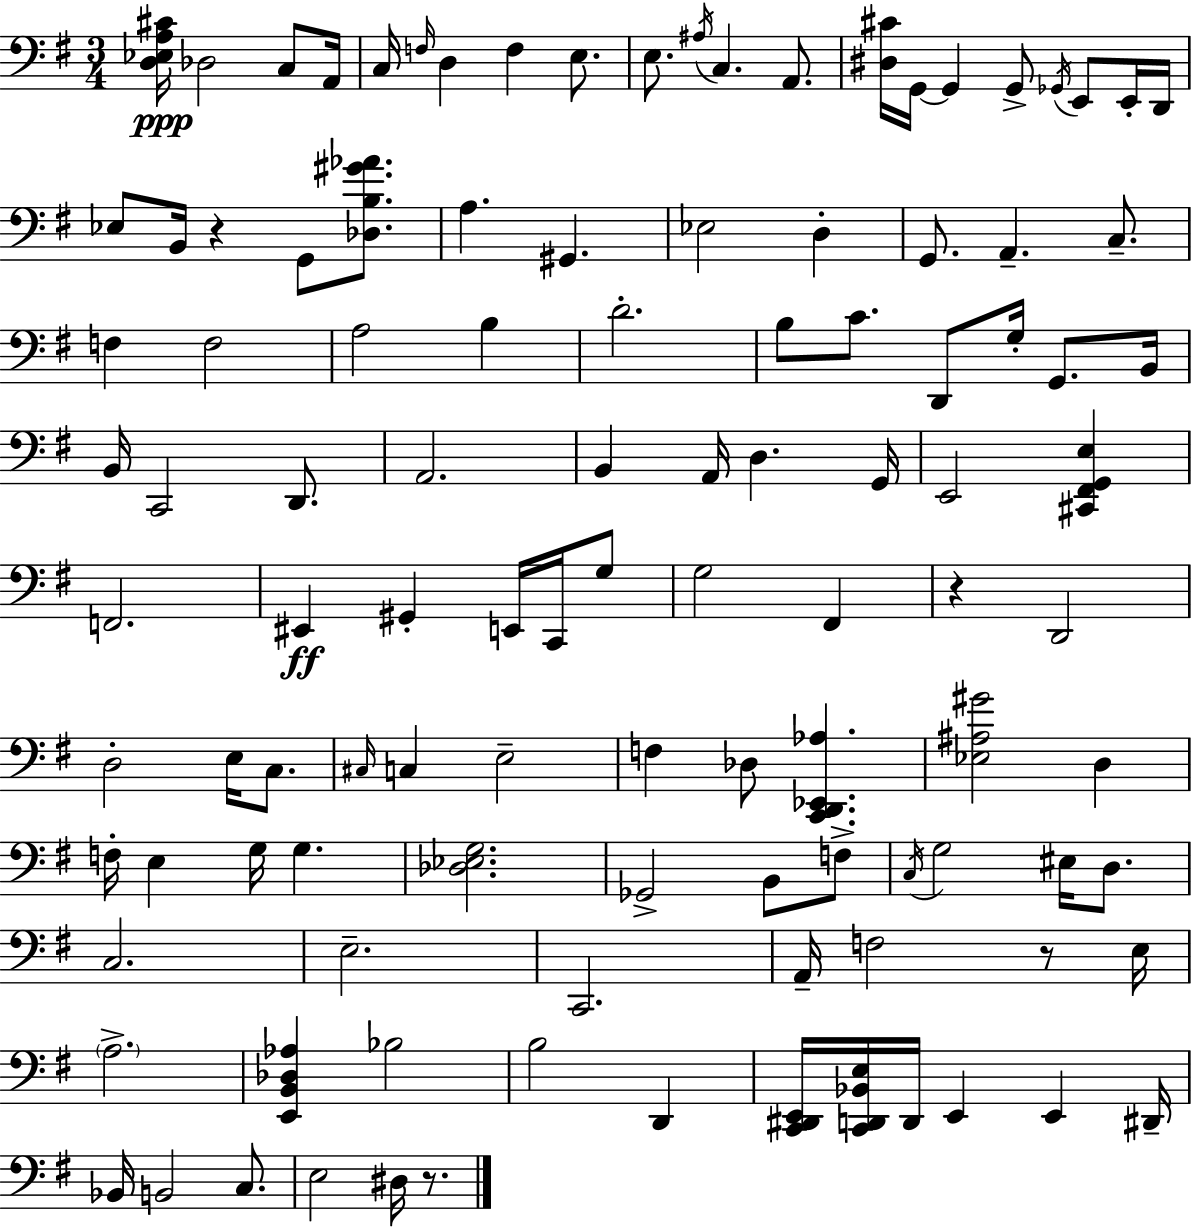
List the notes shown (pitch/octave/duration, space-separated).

[D3,Eb3,A3,C#4]/s Db3/h C3/e A2/s C3/s {F3/s} D3/q F3/q E3/e. E3/e. {A#3/s} C3/q. A2/e. [D#3,C#4]/s G2/s G2/q G2/e {Gb2/s} E2/e E2/s D2/s Eb3/e B2/s R/q G2/e [Db3,B3,G#4,Ab4]/e. A3/q. G#2/q. Eb3/h D3/q G2/e. A2/q. C3/e. F3/q F3/h A3/h B3/q D4/h. B3/e C4/e. D2/e G3/s G2/e. B2/s B2/s C2/h D2/e. A2/h. B2/q A2/s D3/q. G2/s E2/h [C#2,F#2,G2,E3]/q F2/h. E#2/q G#2/q E2/s C2/s G3/e G3/h F#2/q R/q D2/h D3/h E3/s C3/e. {C#3/s} C3/q E3/h F3/q Db3/e [C2,D2,Eb2,Ab3]/q. [Eb3,A#3,G#4]/h D3/q F3/s E3/q G3/s G3/q. [Db3,Eb3,G3]/h. Gb2/h B2/e F3/e {C3/s} G3/h E#3/s D3/e. C3/h. E3/h. C2/h. A2/s F3/h R/e E3/s A3/h. [E2,B2,Db3,Ab3]/q Bb3/h B3/h D2/q [C2,D#2,E2]/s [C2,D2,Bb2,E3]/s D2/s E2/q E2/q D#2/s Bb2/s B2/h C3/e. E3/h D#3/s R/e.